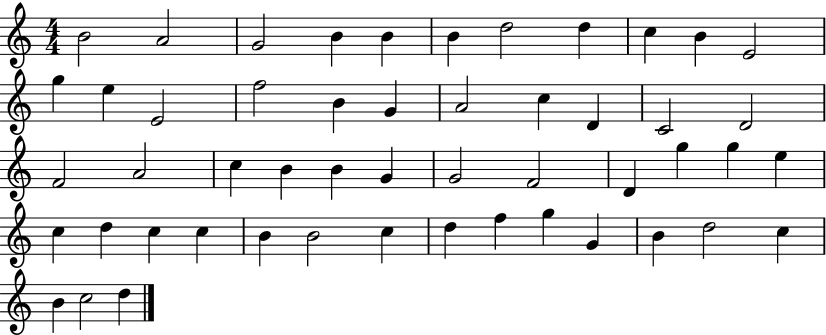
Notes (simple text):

B4/h A4/h G4/h B4/q B4/q B4/q D5/h D5/q C5/q B4/q E4/h G5/q E5/q E4/h F5/h B4/q G4/q A4/h C5/q D4/q C4/h D4/h F4/h A4/h C5/q B4/q B4/q G4/q G4/h F4/h D4/q G5/q G5/q E5/q C5/q D5/q C5/q C5/q B4/q B4/h C5/q D5/q F5/q G5/q G4/q B4/q D5/h C5/q B4/q C5/h D5/q